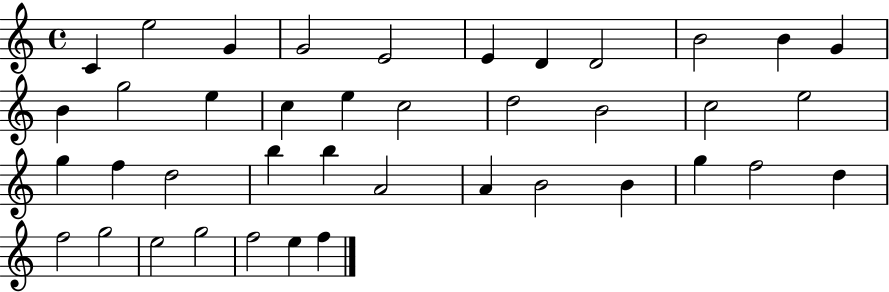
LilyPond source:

{
  \clef treble
  \time 4/4
  \defaultTimeSignature
  \key c \major
  c'4 e''2 g'4 | g'2 e'2 | e'4 d'4 d'2 | b'2 b'4 g'4 | \break b'4 g''2 e''4 | c''4 e''4 c''2 | d''2 b'2 | c''2 e''2 | \break g''4 f''4 d''2 | b''4 b''4 a'2 | a'4 b'2 b'4 | g''4 f''2 d''4 | \break f''2 g''2 | e''2 g''2 | f''2 e''4 f''4 | \bar "|."
}